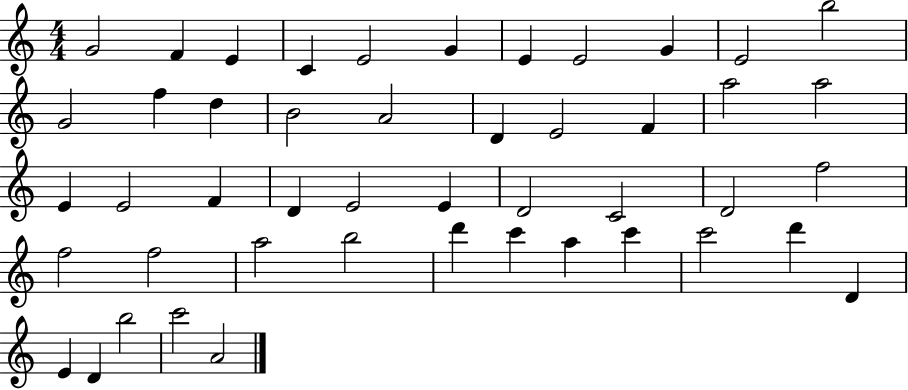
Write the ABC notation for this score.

X:1
T:
M:4/4
L:1/8
K:C
G4 F2 E2 | C2 E4 G2 | E2 E4 G2 | E4 b4 |
G4 f2 d2 | B4 A4 | D2 E4 F2 | a4 a4 |
E2 E4 F2 | D2 E4 E2 | D4 C4 | D4 f4 |
f4 f4 | a4 b4 | d'2 c'2 a2 c'2 | c'4 d'2 D2 |
E2 D2 b4 | c'4 A4 |]